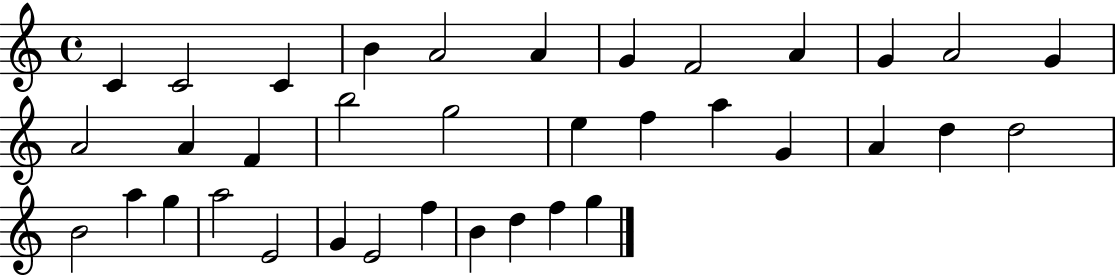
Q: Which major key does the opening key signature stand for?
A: C major